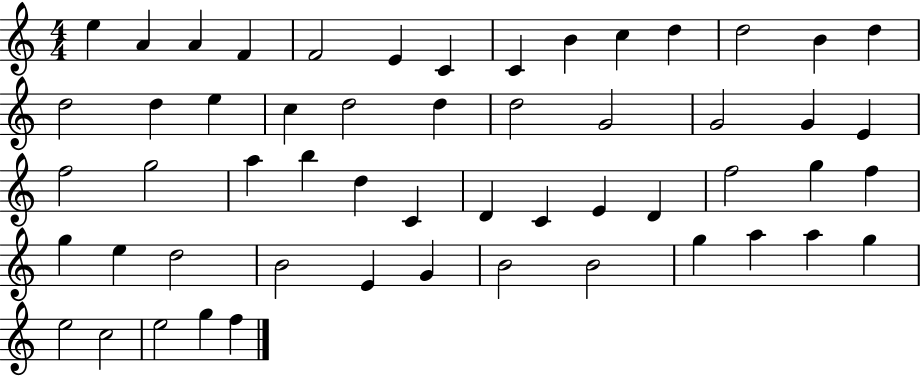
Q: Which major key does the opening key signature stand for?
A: C major